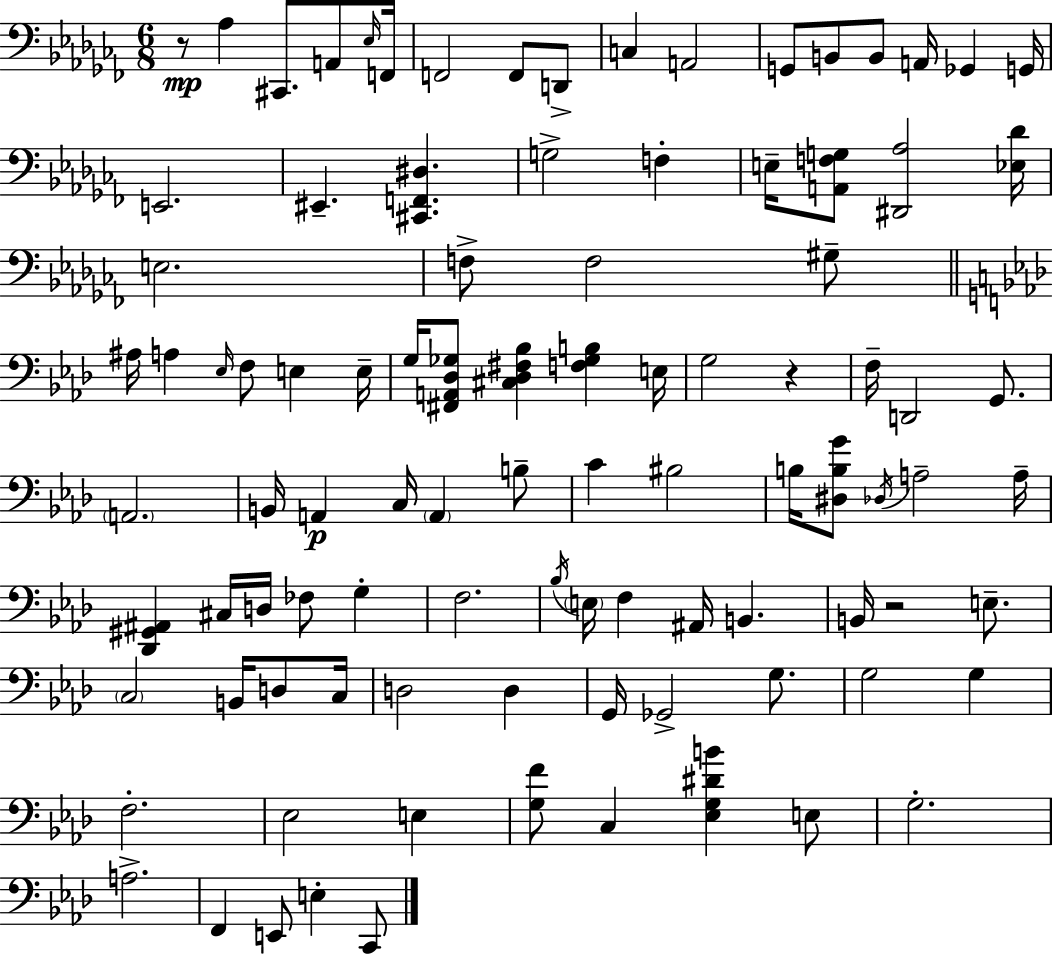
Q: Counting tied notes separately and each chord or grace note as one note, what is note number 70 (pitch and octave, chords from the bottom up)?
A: E3